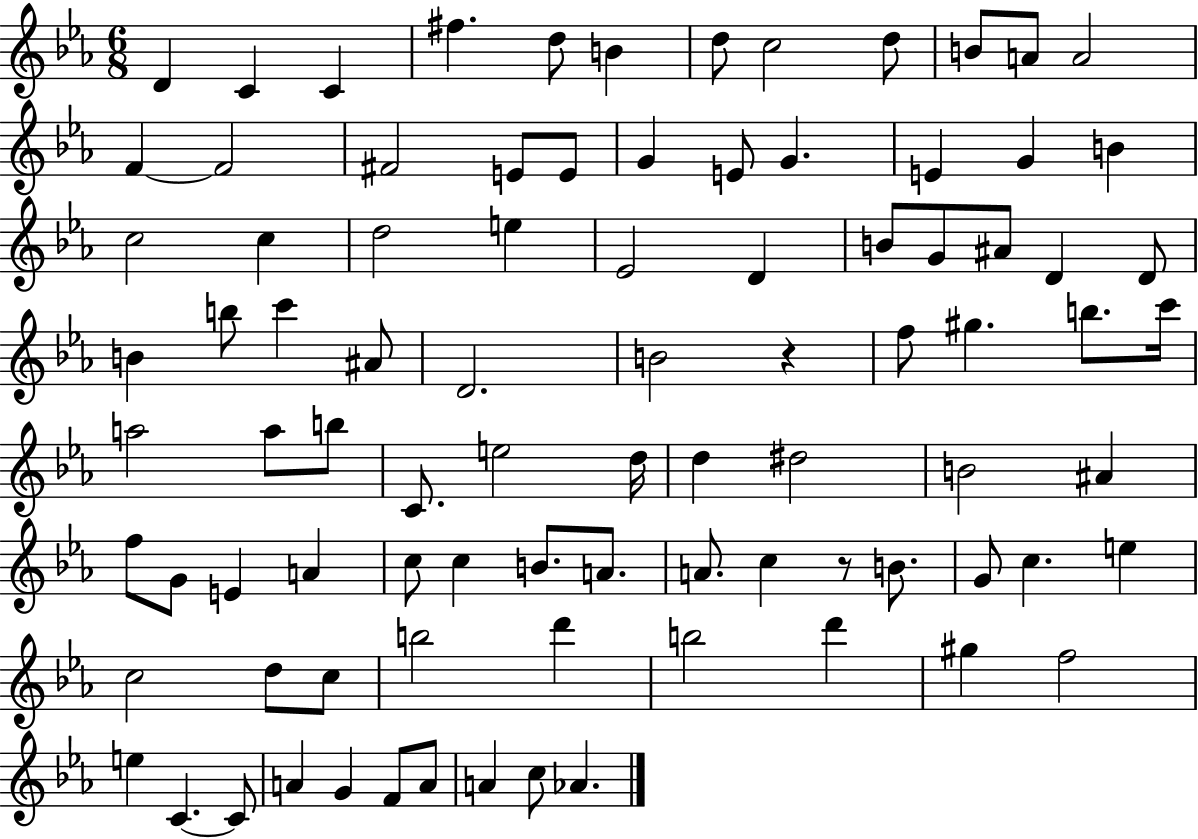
D4/q C4/q C4/q F#5/q. D5/e B4/q D5/e C5/h D5/e B4/e A4/e A4/h F4/q F4/h F#4/h E4/e E4/e G4/q E4/e G4/q. E4/q G4/q B4/q C5/h C5/q D5/h E5/q Eb4/h D4/q B4/e G4/e A#4/e D4/q D4/e B4/q B5/e C6/q A#4/e D4/h. B4/h R/q F5/e G#5/q. B5/e. C6/s A5/h A5/e B5/e C4/e. E5/h D5/s D5/q D#5/h B4/h A#4/q F5/e G4/e E4/q A4/q C5/e C5/q B4/e. A4/e. A4/e. C5/q R/e B4/e. G4/e C5/q. E5/q C5/h D5/e C5/e B5/h D6/q B5/h D6/q G#5/q F5/h E5/q C4/q. C4/e A4/q G4/q F4/e A4/e A4/q C5/e Ab4/q.